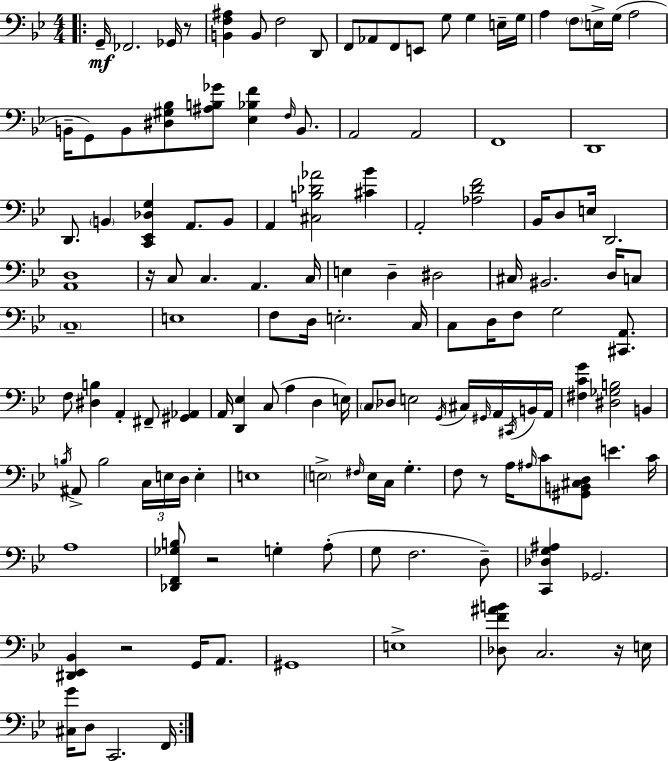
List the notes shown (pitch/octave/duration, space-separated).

G2/s Fb2/h. Gb2/s R/e [B2,F3,A#3]/q B2/e F3/h D2/e F2/e Ab2/e F2/e E2/e G3/e G3/q E3/s G3/s A3/q F3/e E3/s G3/s A3/h B2/s G2/e B2/e [D#3,G#3,Bb3]/e [A#3,B3,Gb4]/e [Eb3,Bb3,F4]/q {F3/s} B2/e. A2/h A2/h F2/w D2/w D2/e. B2/q [C2,Eb2,Db3,G3]/q A2/e. B2/e A2/q [C#3,B3,Db4,Ab4]/h [C#4,Bb4]/q A2/h [Ab3,D4,F4]/h Bb2/s D3/e E3/s D2/h. [A2,D3]/w R/s C3/e C3/q. A2/q. C3/s E3/q D3/q D#3/h C#3/s B#2/h. D3/s C3/e C3/w E3/w F3/e D3/s E3/h. C3/s C3/e D3/s F3/e G3/h [C#2,A2]/e. F3/e [D#3,B3]/q A2/q F#2/e [G#2,Ab2]/q A2/s [D2,Eb3]/q C3/e A3/q D3/q E3/s C3/e Db3/e E3/h {G2/s} C#3/s {G#2/s} A2/s {C#2/s} B2/s A2/s [F#3,C4,G4]/q [D#3,Gb3,B3]/h B2/q {B3/s} A#2/e B3/h 3(C3/s E3/s D3/s) E3/q E3/w E3/h {F#3/s} E3/s C3/s G3/q. F3/e R/e A3/s {A#3/s} C4/e [G#2,B2,C#3,D3]/e E4/q. C4/s A3/w [Db2,F2,Gb3,B3]/e R/h G3/q A3/e G3/e F3/h. D3/e [C2,Db3,G3,A#3]/q Gb2/h. [D#2,Eb2,Bb2]/q R/h G2/s A2/e. G#2/w E3/w [Db3,F4,A#4,B4]/e C3/h. R/s E3/s [C#3,G4]/s D3/e C2/h. F2/s